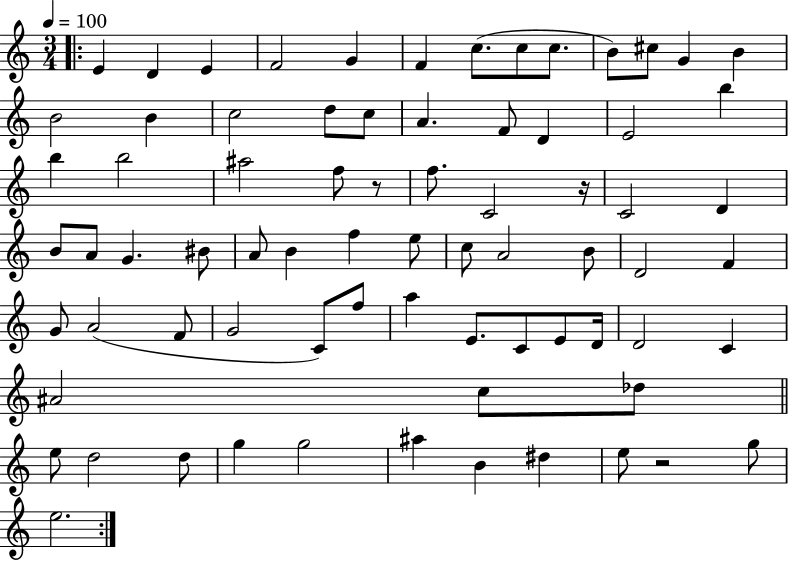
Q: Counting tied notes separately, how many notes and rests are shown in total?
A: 74